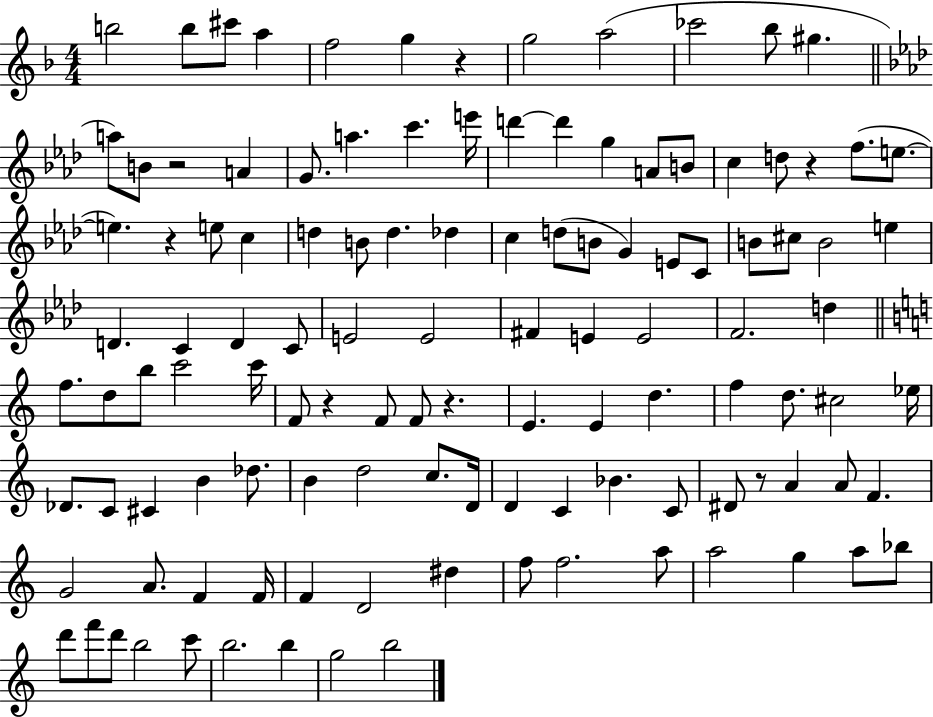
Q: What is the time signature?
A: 4/4